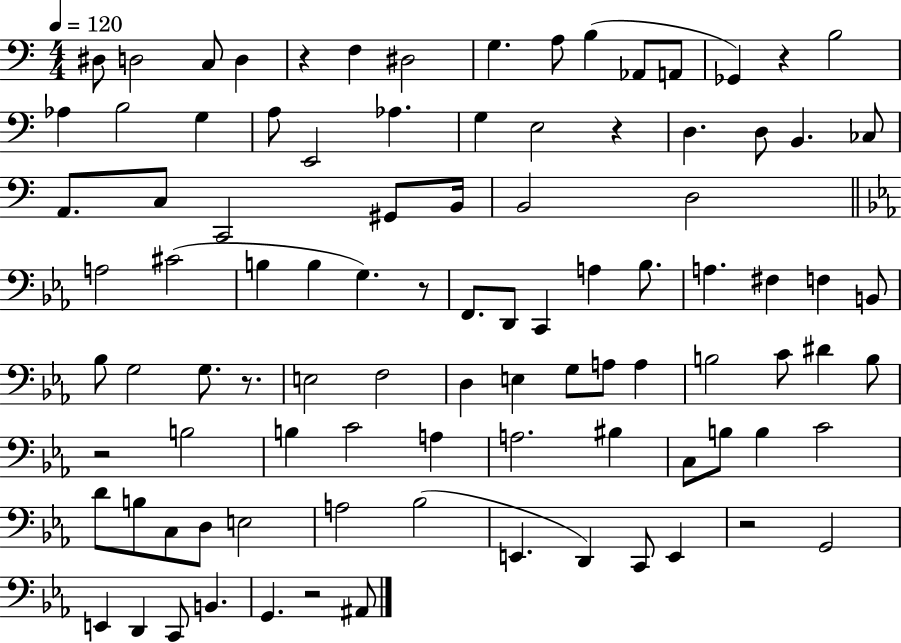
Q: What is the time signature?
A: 4/4